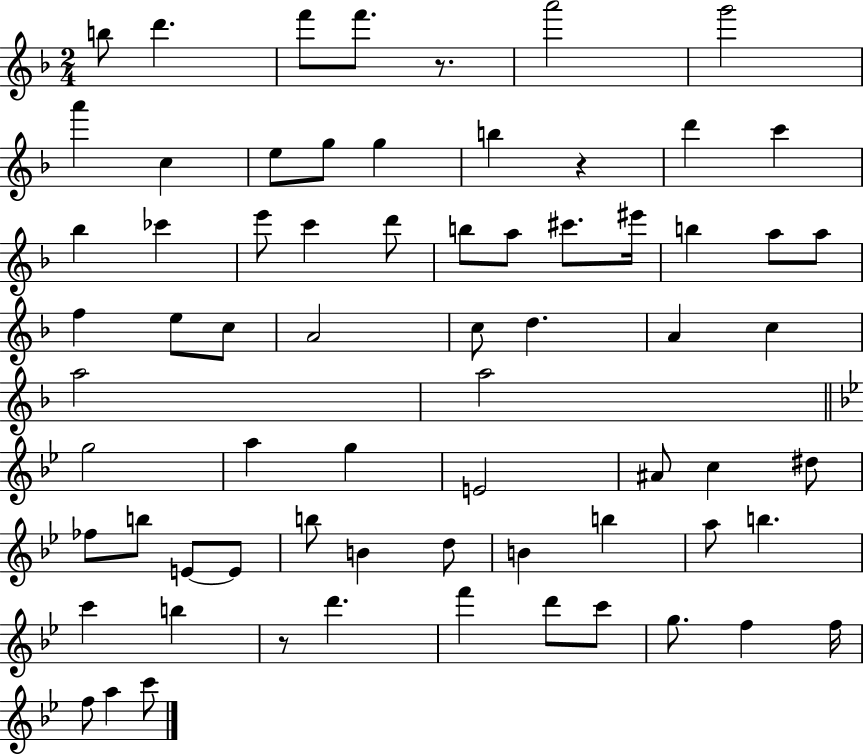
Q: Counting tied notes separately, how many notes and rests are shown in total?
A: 69